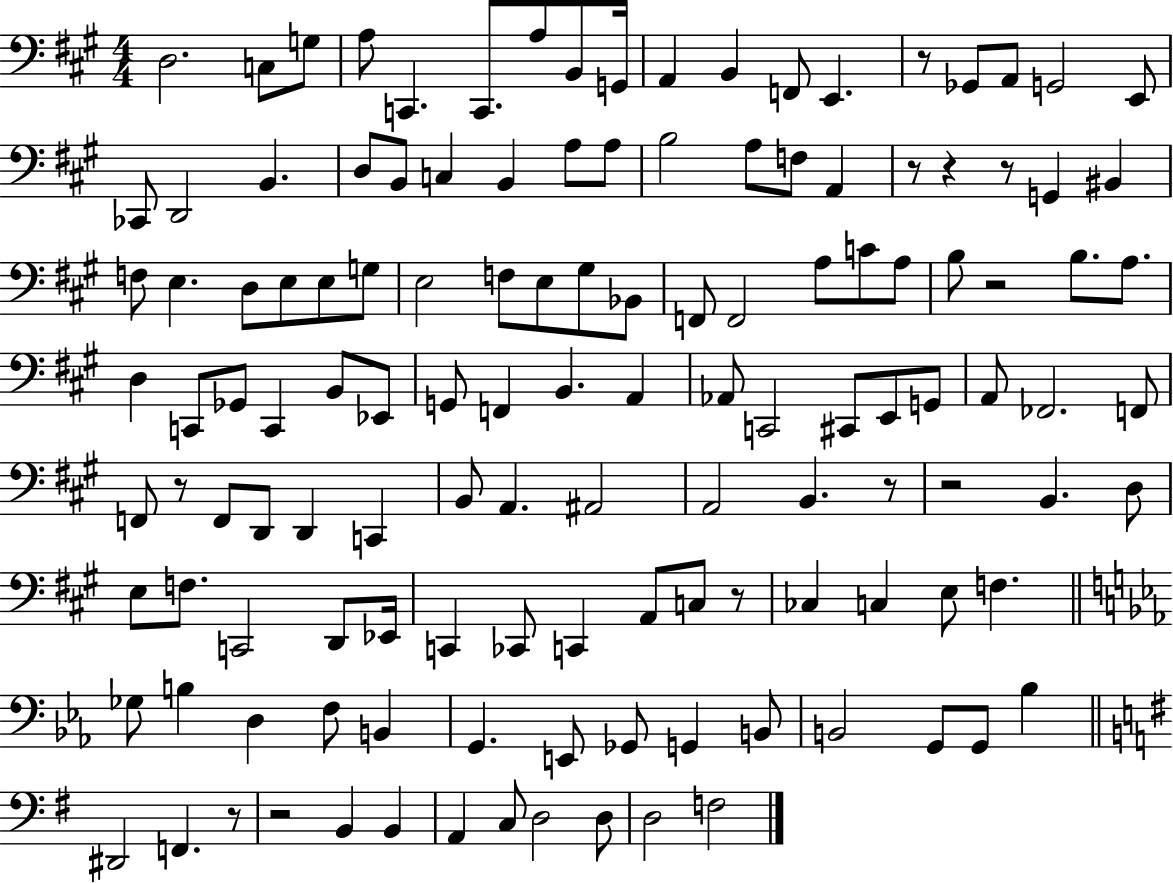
{
  \clef bass
  \numericTimeSignature
  \time 4/4
  \key a \major
  d2. c8 g8 | a8 c,4. c,8. a8 b,8 g,16 | a,4 b,4 f,8 e,4. | r8 ges,8 a,8 g,2 e,8 | \break ces,8 d,2 b,4. | d8 b,8 c4 b,4 a8 a8 | b2 a8 f8 a,4 | r8 r4 r8 g,4 bis,4 | \break f8 e4. d8 e8 e8 g8 | e2 f8 e8 gis8 bes,8 | f,8 f,2 a8 c'8 a8 | b8 r2 b8. a8. | \break d4 c,8 ges,8 c,4 b,8 ees,8 | g,8 f,4 b,4. a,4 | aes,8 c,2 cis,8 e,8 g,8 | a,8 fes,2. f,8 | \break f,8 r8 f,8 d,8 d,4 c,4 | b,8 a,4. ais,2 | a,2 b,4. r8 | r2 b,4. d8 | \break e8 f8. c,2 d,8 ees,16 | c,4 ces,8 c,4 a,8 c8 r8 | ces4 c4 e8 f4. | \bar "||" \break \key ees \major ges8 b4 d4 f8 b,4 | g,4. e,8 ges,8 g,4 b,8 | b,2 g,8 g,8 bes4 | \bar "||" \break \key e \minor dis,2 f,4. r8 | r2 b,4 b,4 | a,4 c8 d2 d8 | d2 f2 | \break \bar "|."
}